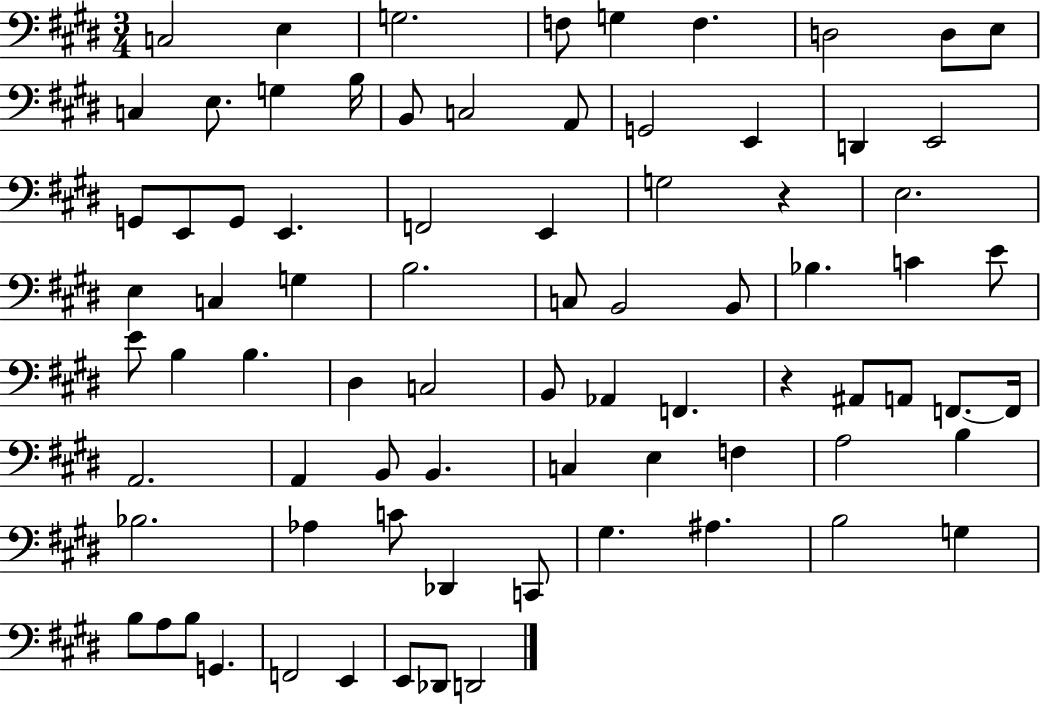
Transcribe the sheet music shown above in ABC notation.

X:1
T:
M:3/4
L:1/8
K:E clef=bass
=C,4 E,2 | =G,6 | =F, =G,2 =F,3 | =D,4 =D, E, |
=C,2 E,3/2 =G,2 B,/2 | B,, =C,4 A,, | =G,,4 E,,2 | =D,,2 E,,4 |
=G,, E,, =G,, E,,3 | =F,,4 E,,2 | =G,4 z2 | E,6 |
E,2 =C,2 =G,2 | B,6 | =C, B,,4 B,, | _B,3 =C2 E |
E B,2 B,3 | D,2 =C,4 | B,, _A,,2 =F,,3 | z2 ^A,, =A,, =F,,3/2- =F,,/2 |
A,,6 | A,,2 B,, B,,3 | =C,2 E,2 =F,2 | A,4 B,2 |
_B,6 | _A,2 =C _D,,2 =C,, | G,3 ^A,3 | B,4 =G,2 |
B, A, B, =G,,3 | =F,,4 E,,2 | E,, _D,, =D,,4 |]